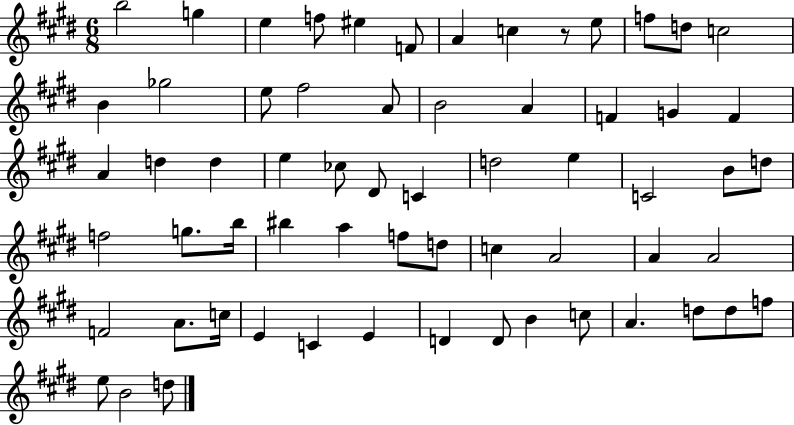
{
  \clef treble
  \numericTimeSignature
  \time 6/8
  \key e \major
  b''2 g''4 | e''4 f''8 eis''4 f'8 | a'4 c''4 r8 e''8 | f''8 d''8 c''2 | \break b'4 ges''2 | e''8 fis''2 a'8 | b'2 a'4 | f'4 g'4 f'4 | \break a'4 d''4 d''4 | e''4 ces''8 dis'8 c'4 | d''2 e''4 | c'2 b'8 d''8 | \break f''2 g''8. b''16 | bis''4 a''4 f''8 d''8 | c''4 a'2 | a'4 a'2 | \break f'2 a'8. c''16 | e'4 c'4 e'4 | d'4 d'8 b'4 c''8 | a'4. d''8 d''8 f''8 | \break e''8 b'2 d''8 | \bar "|."
}